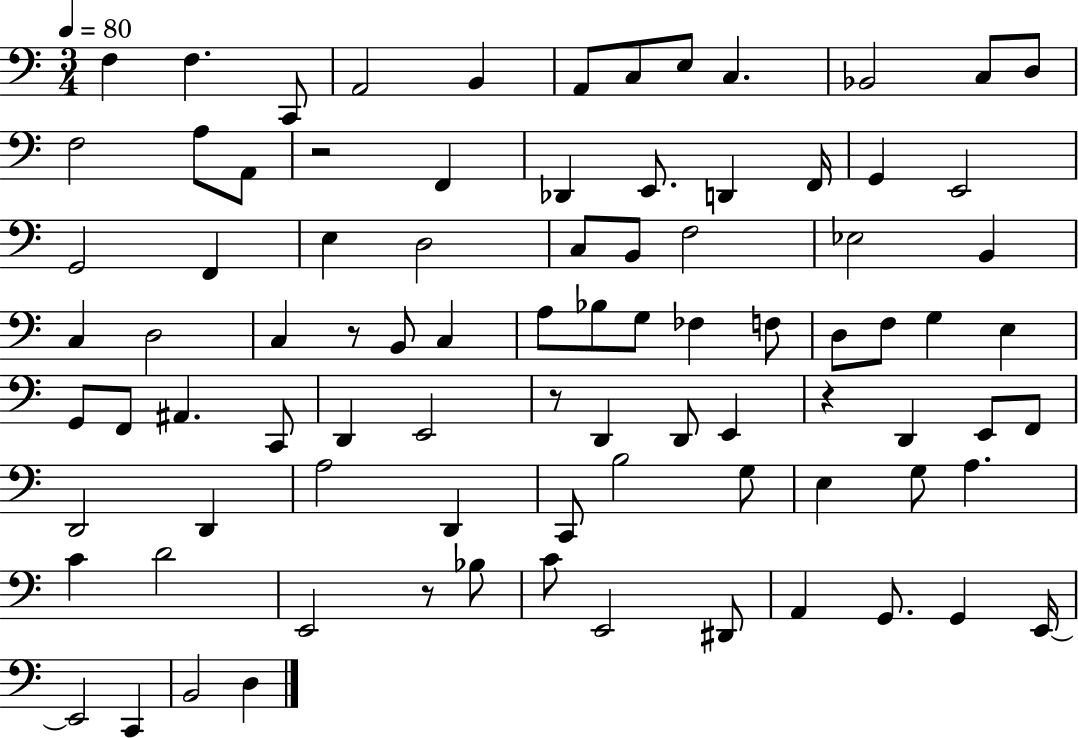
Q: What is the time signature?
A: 3/4